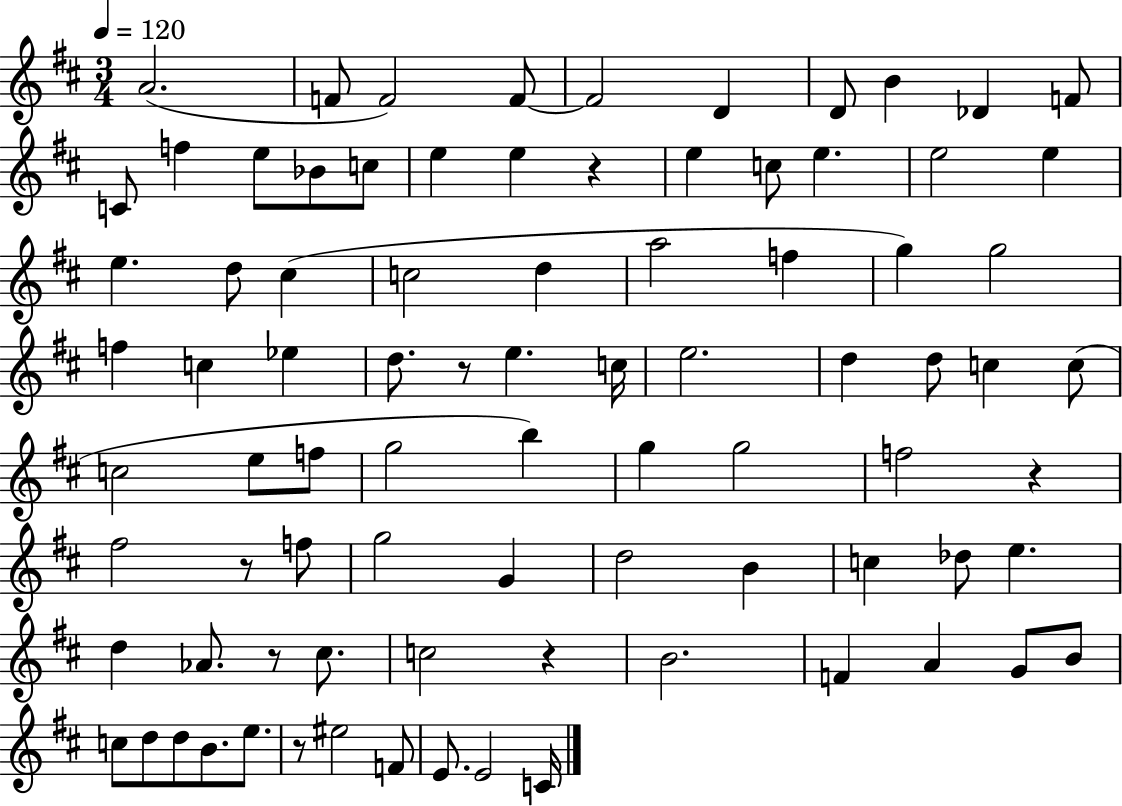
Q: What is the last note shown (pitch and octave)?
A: C4